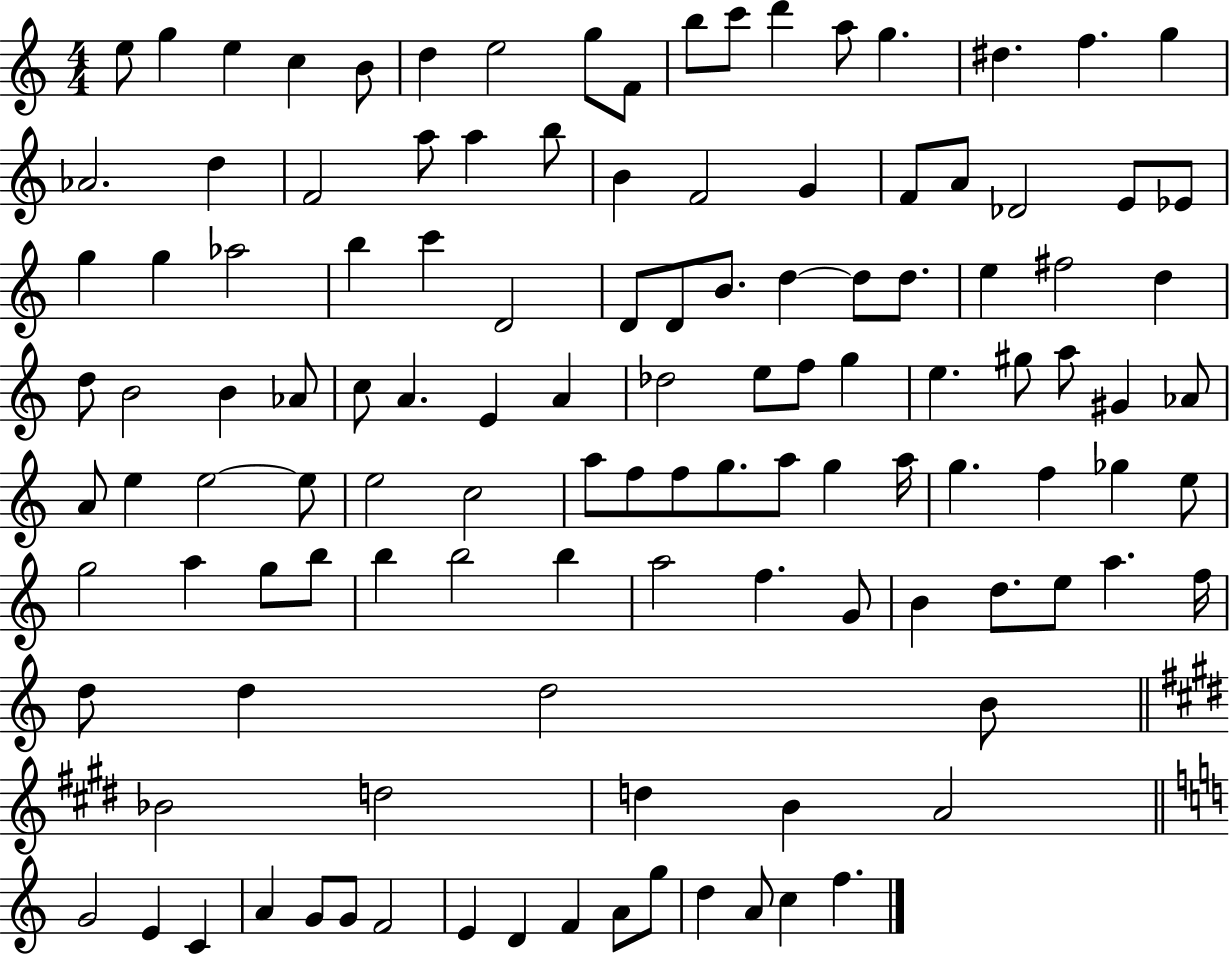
X:1
T:
M:4/4
L:1/8
K:C
e g2 e2 c2 B | d2 e4 g F | b c' d'2 a g3 | ^d3 f3 g2 |
_A6 d2 | F4 a a2 b | B2 F4 G2 | F A _D4 E _E |
g2 g2 _a4 | b2 c'2 D4 | D D B3/2 d2- d d3/2 | e2 ^f4 d2 |
d B4 B2 _A | c A3 E2 A2 | _d4 e f g2 | e3 ^g a ^G2 _A |
A e2 e4- e | e4 c4 | a f f g3/2 a g2 a/2 | g3 f2 _g2 e |
g4 a2 g b | b2 b4 b2 | a4 f3 G | B2 d3/2 e a3 f/2 |
d d2 d4 B ||
K:E
_B4 =d4 | =d2 B2 A4 ||
K:C
G4 E2 C2 | A2 G G F4 | E2 D2 F2 A g | d2 A c2 f3 |]